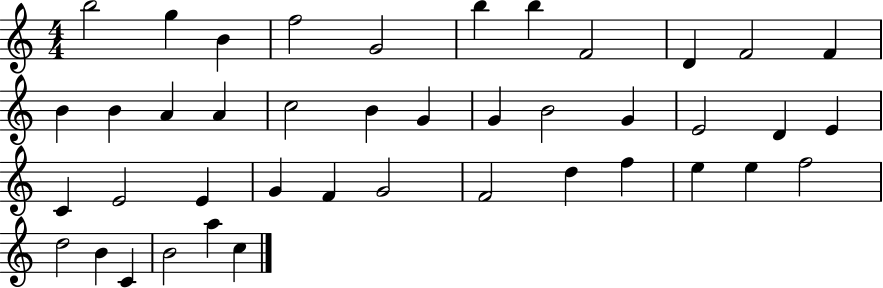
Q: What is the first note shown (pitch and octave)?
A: B5